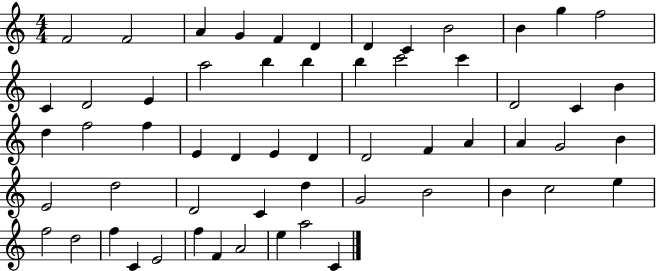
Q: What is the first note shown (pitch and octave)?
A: F4